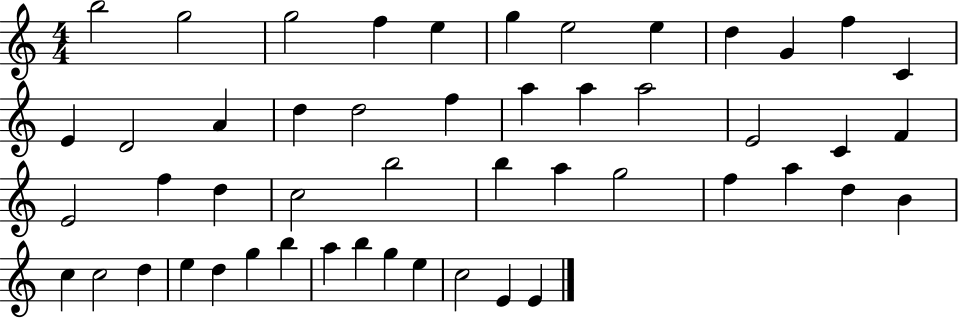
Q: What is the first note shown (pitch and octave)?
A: B5